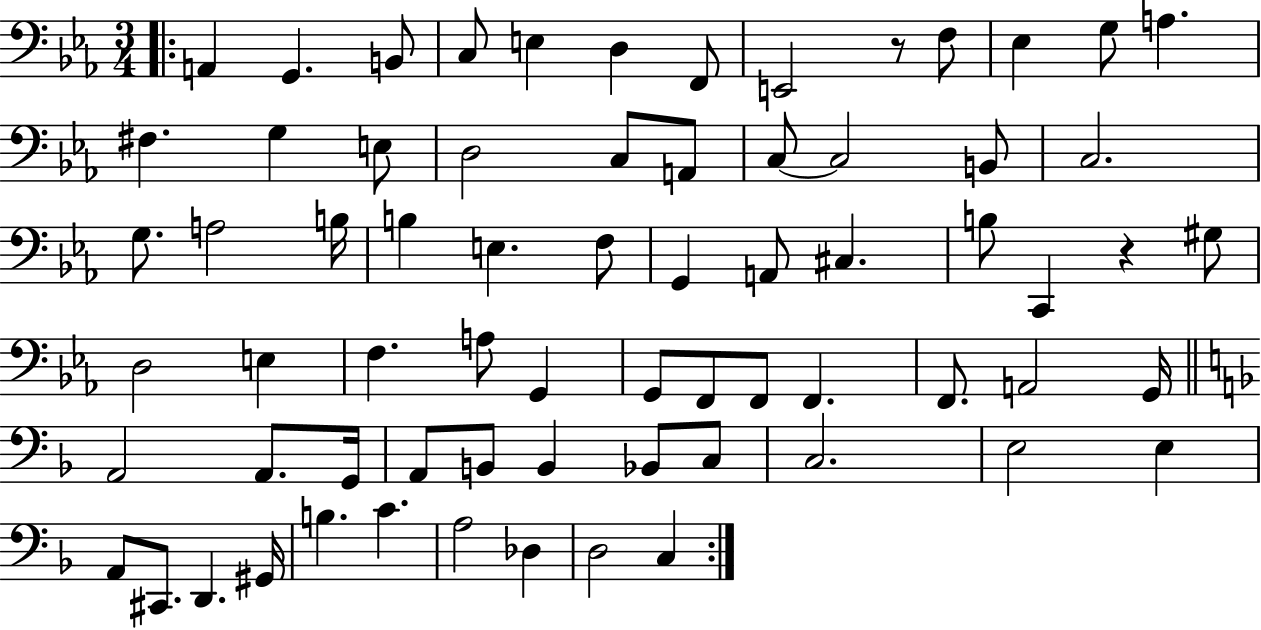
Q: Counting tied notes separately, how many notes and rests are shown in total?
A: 69